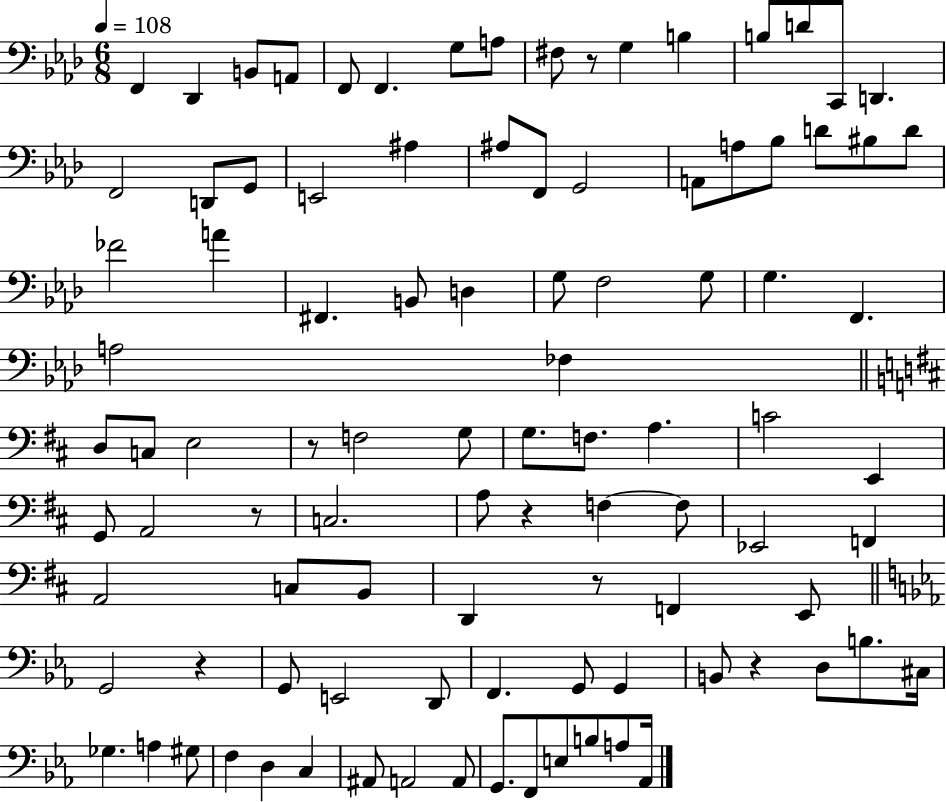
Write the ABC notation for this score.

X:1
T:
M:6/8
L:1/8
Q:1/4=108
K:Ab clef=bass
F,,2 D,,2 =B,, =A,, | F,, F,,3 G, =A, | ^F, z G,2 =B,2 | =B, =D C,, =D,,3 |
F,,4 =D,, G,, | =E,,4 ^A,2 | ^A, F,, G,,4 | =A,, =A, B, =D ^B, =D |
_F4 =A2 | ^F,,3 =B,, =D,2 | G, F,4 G, | G,3 F,,3 |
=A,4 _F,2 ||
K:D clef=bass
D, =C, E,4 | z =F,4 G, | G,3/2 =F,3/2 A,3 | =C4 E,,2 |
G,, A,,4 z | =C,6 | A, z2 =F,2- =F, | _E,,4 =F,,2 |
A,,4 =C, B,, | D,,2 z =F,,2 E,, ||
K:Eb clef=bass
G,,4 z2 | G,, =E,,4 D,, | F,,3 G,, G,,2 | =B,, z2 D, =B,3/2 ^C,/2 |
_G,3 =A,2 ^G, | F,2 D,2 C,2 | ^A,, =A,,4 =A,, | G,,3/2 F,, =E, =B, =A, _A,,/2 |]